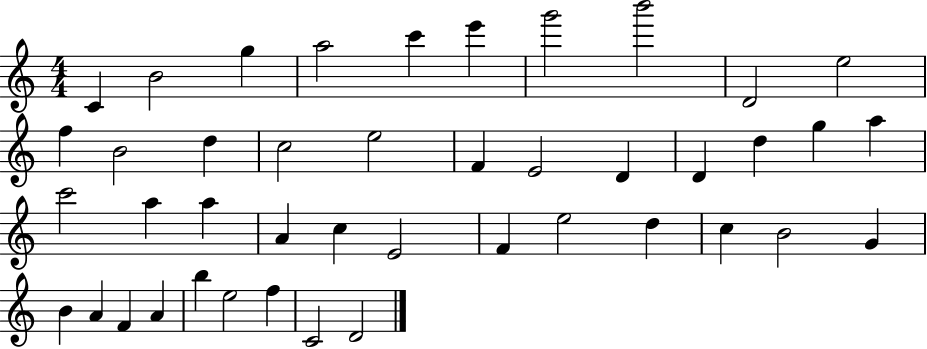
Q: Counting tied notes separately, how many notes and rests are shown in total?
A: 43